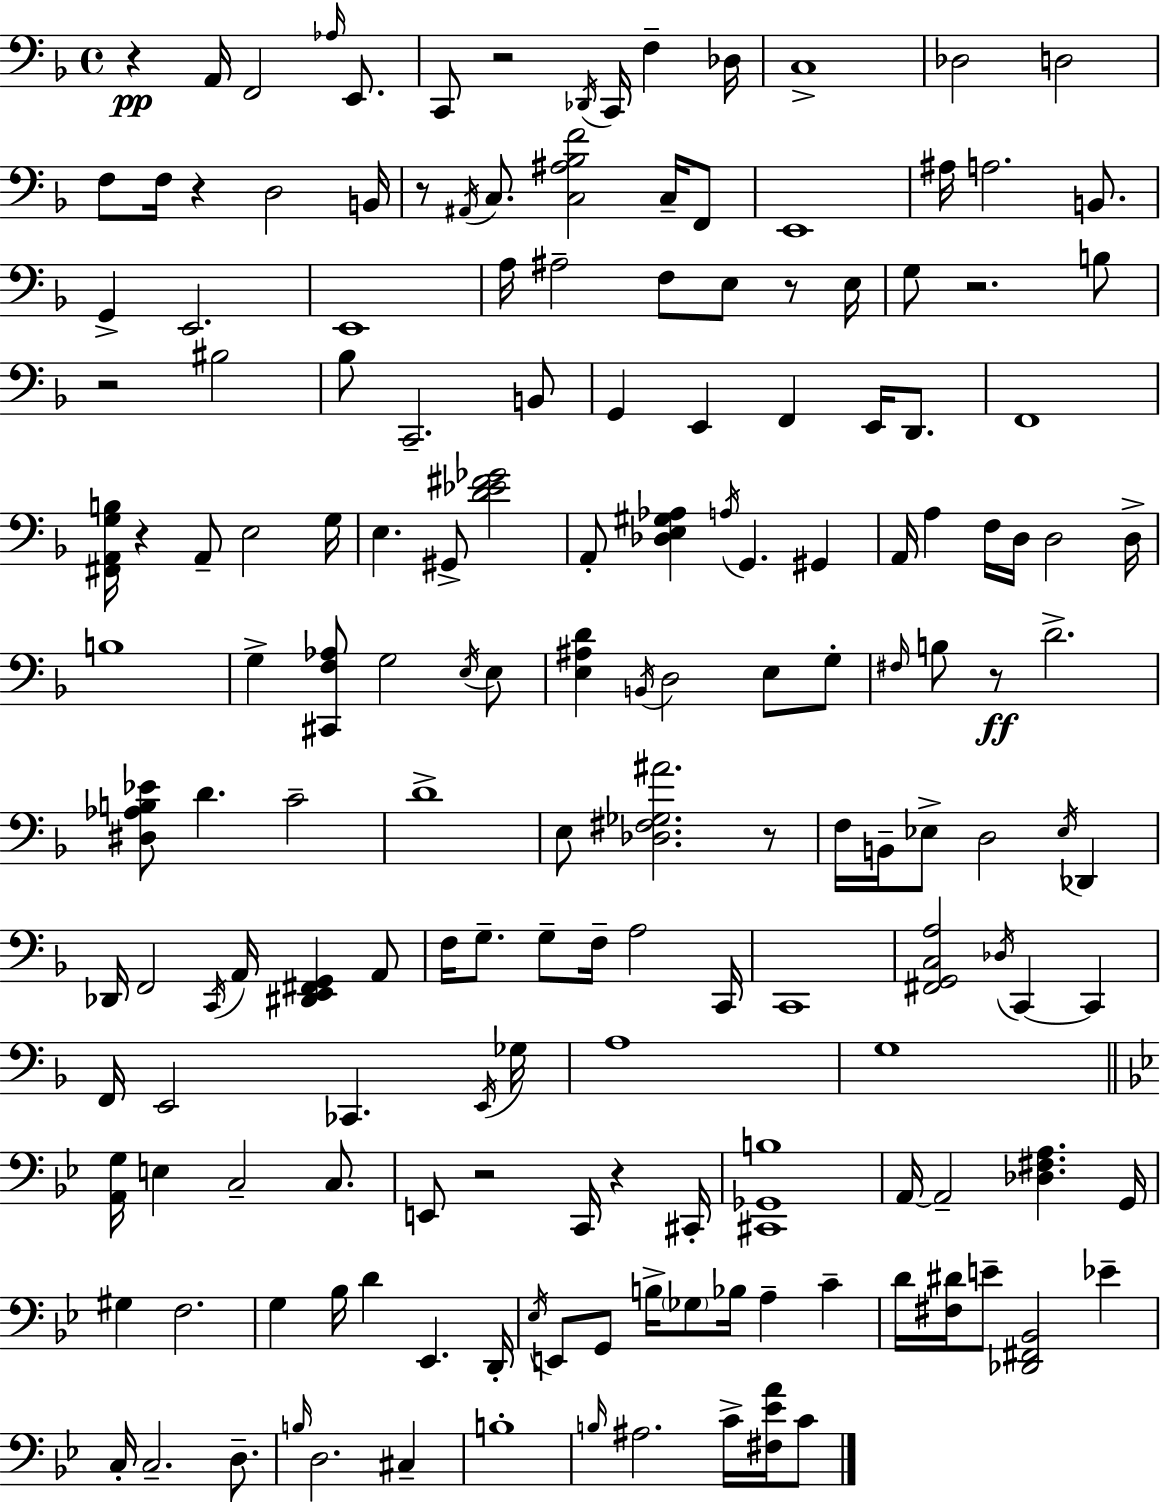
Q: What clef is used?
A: bass